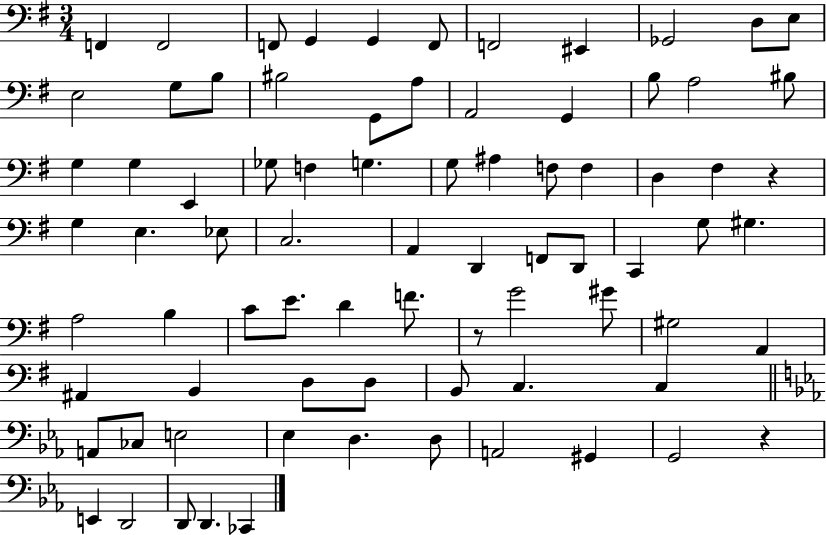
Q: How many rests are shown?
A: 3